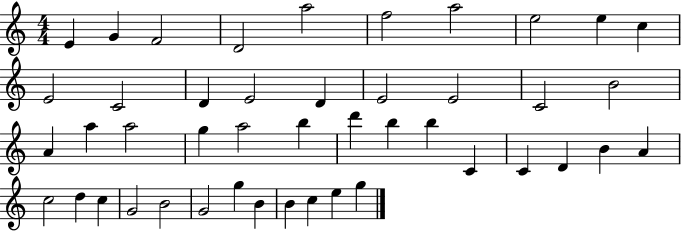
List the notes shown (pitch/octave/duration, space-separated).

E4/q G4/q F4/h D4/h A5/h F5/h A5/h E5/h E5/q C5/q E4/h C4/h D4/q E4/h D4/q E4/h E4/h C4/h B4/h A4/q A5/q A5/h G5/q A5/h B5/q D6/q B5/q B5/q C4/q C4/q D4/q B4/q A4/q C5/h D5/q C5/q G4/h B4/h G4/h G5/q B4/q B4/q C5/q E5/q G5/q